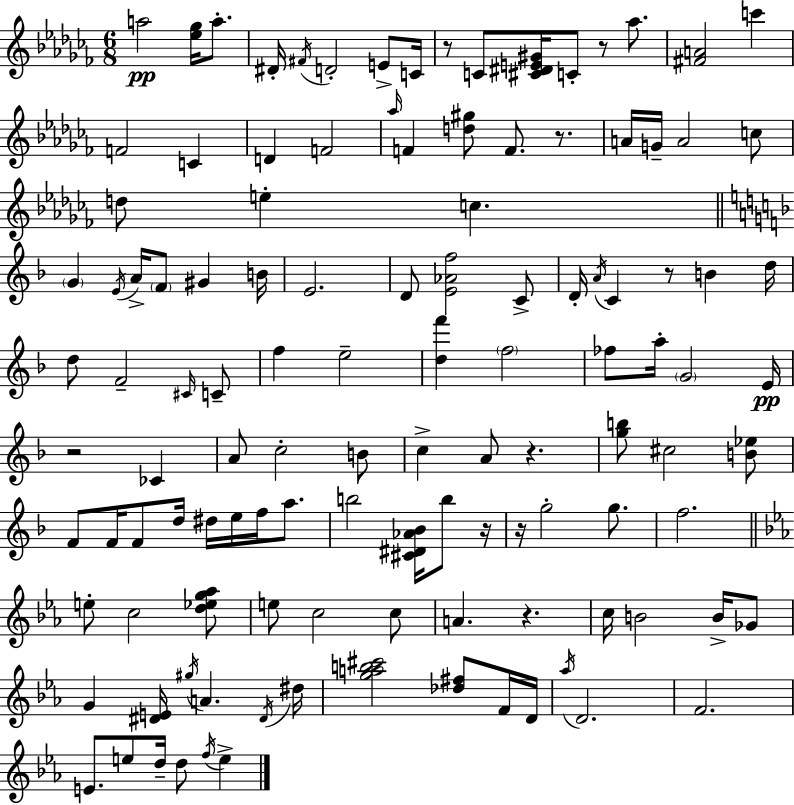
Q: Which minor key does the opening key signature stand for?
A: Ab minor